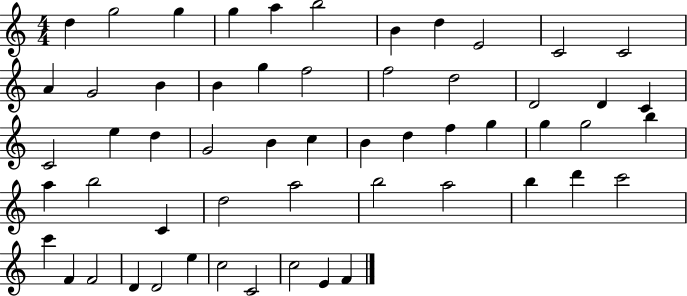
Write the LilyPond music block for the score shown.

{
  \clef treble
  \numericTimeSignature
  \time 4/4
  \key c \major
  d''4 g''2 g''4 | g''4 a''4 b''2 | b'4 d''4 e'2 | c'2 c'2 | \break a'4 g'2 b'4 | b'4 g''4 f''2 | f''2 d''2 | d'2 d'4 c'4 | \break c'2 e''4 d''4 | g'2 b'4 c''4 | b'4 d''4 f''4 g''4 | g''4 g''2 b''4 | \break a''4 b''2 c'4 | d''2 a''2 | b''2 a''2 | b''4 d'''4 c'''2 | \break c'''4 f'4 f'2 | d'4 d'2 e''4 | c''2 c'2 | c''2 e'4 f'4 | \break \bar "|."
}